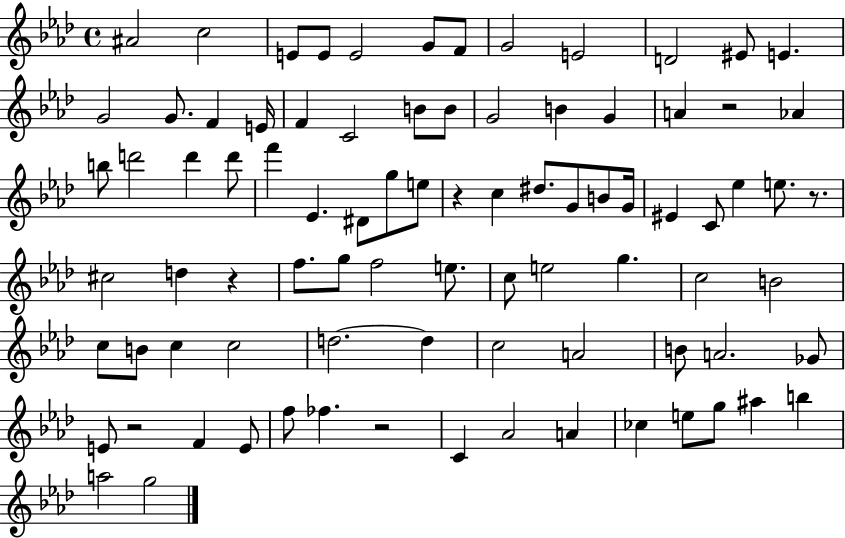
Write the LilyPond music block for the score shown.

{
  \clef treble
  \time 4/4
  \defaultTimeSignature
  \key aes \major
  ais'2 c''2 | e'8 e'8 e'2 g'8 f'8 | g'2 e'2 | d'2 eis'8 e'4. | \break g'2 g'8. f'4 e'16 | f'4 c'2 b'8 b'8 | g'2 b'4 g'4 | a'4 r2 aes'4 | \break b''8 d'''2 d'''4 d'''8 | f'''4 ees'4. dis'8 g''8 e''8 | r4 c''4 dis''8. g'8 b'8 g'16 | eis'4 c'8 ees''4 e''8. r8. | \break cis''2 d''4 r4 | f''8. g''8 f''2 e''8. | c''8 e''2 g''4. | c''2 b'2 | \break c''8 b'8 c''4 c''2 | d''2.~ d''4 | c''2 a'2 | b'8 a'2. ges'8 | \break e'8 r2 f'4 e'8 | f''8 fes''4. r2 | c'4 aes'2 a'4 | ces''4 e''8 g''8 ais''4 b''4 | \break a''2 g''2 | \bar "|."
}